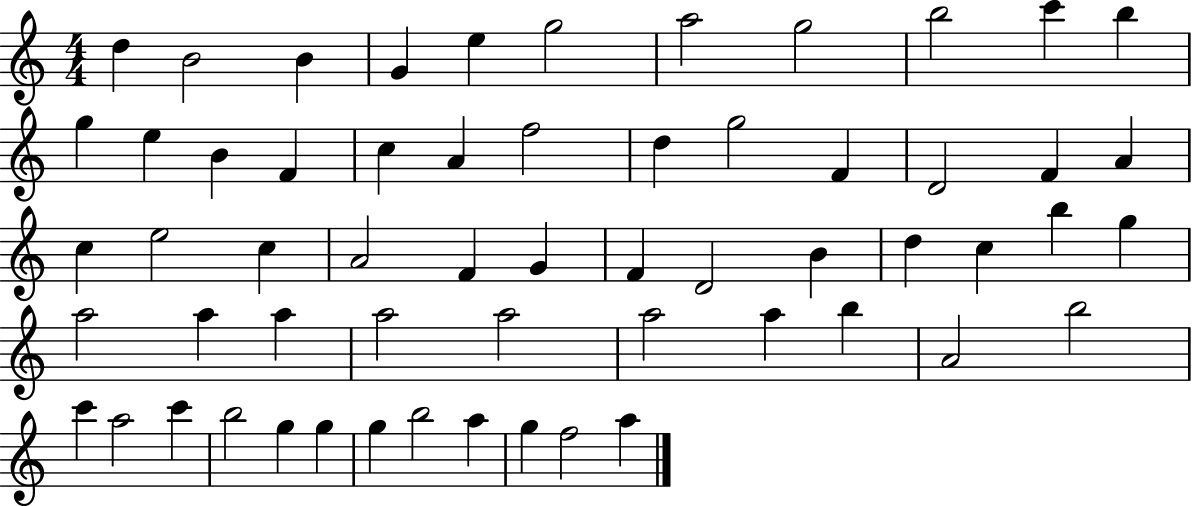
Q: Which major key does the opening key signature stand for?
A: C major